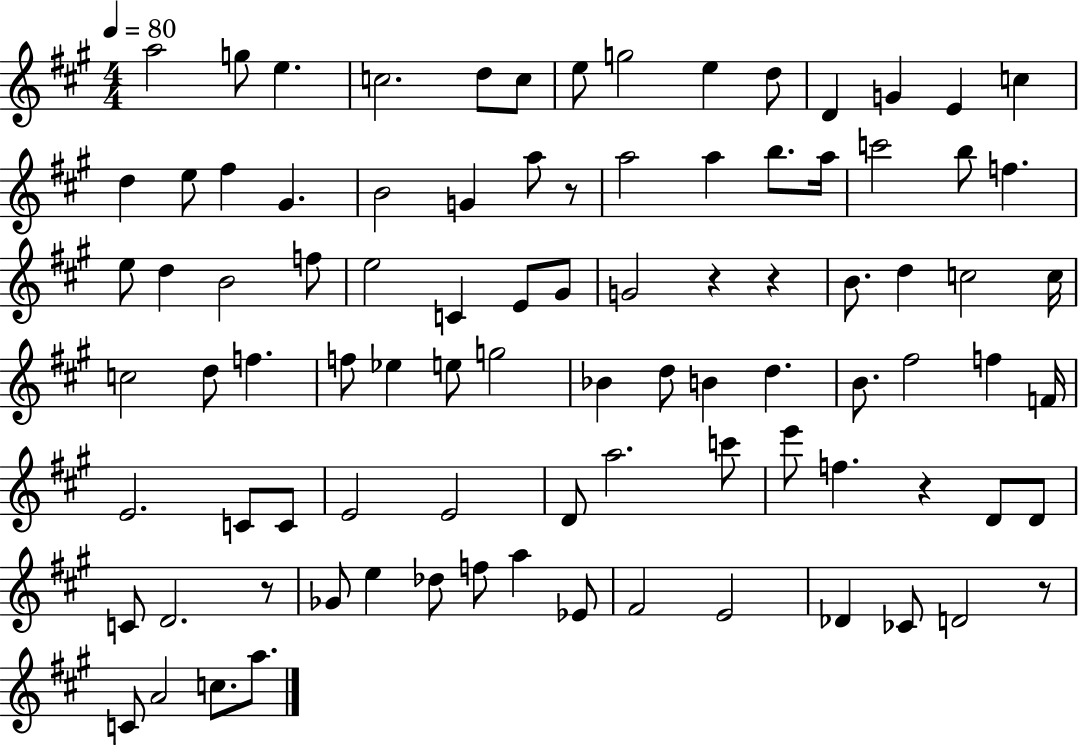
X:1
T:
M:4/4
L:1/8
Q:1/4=80
K:A
a4 =g e3 | =c6 d =c | e =g4 e2 d | D2 =G2 E2 =c2 |
d2 e f2 G3 | B4 =G2 a z | a4 a2 b3/2 a/2 | =c'4 b =f3 |
e d2 B4 =f | e4 =C2 E G | =G4 z2 z2 | B3/2 d2 =c4 =c/2 |
=c4 d =f3 | =f _e2 =e =g4 | _B2 d =B2 d3 | B3/2 f4 =f2 =F/2 |
E6 =C =C | E4 E4 | D a6 =c' | e' =f3 z2 D D |
=C D6 z | _G e2 _d =f a2 _E | F4 E4 | _D2 _C =D4 z |
=C A4 =c3/2 a3/2 |]